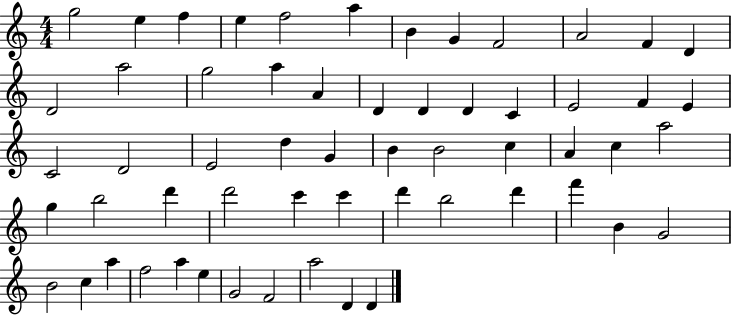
X:1
T:
M:4/4
L:1/8
K:C
g4 e2 f2 | e2 f4 a2 | B2 G2 F4 | A4 F2 D2 |
D4 a4 | g4 a2 A2 | D2 D2 D2 C2 | E4 F2 E2 |
C4 D4 | E4 d2 G2 | B2 B4 c2 | A2 c2 a4 |
g2 b4 d'2 | d'4 c'2 c'2 | d'2 b4 d'2 | f'2 B2 G4 |
B4 c2 a2 | f4 a2 e2 | G4 F4 | a4 D2 D2 |]